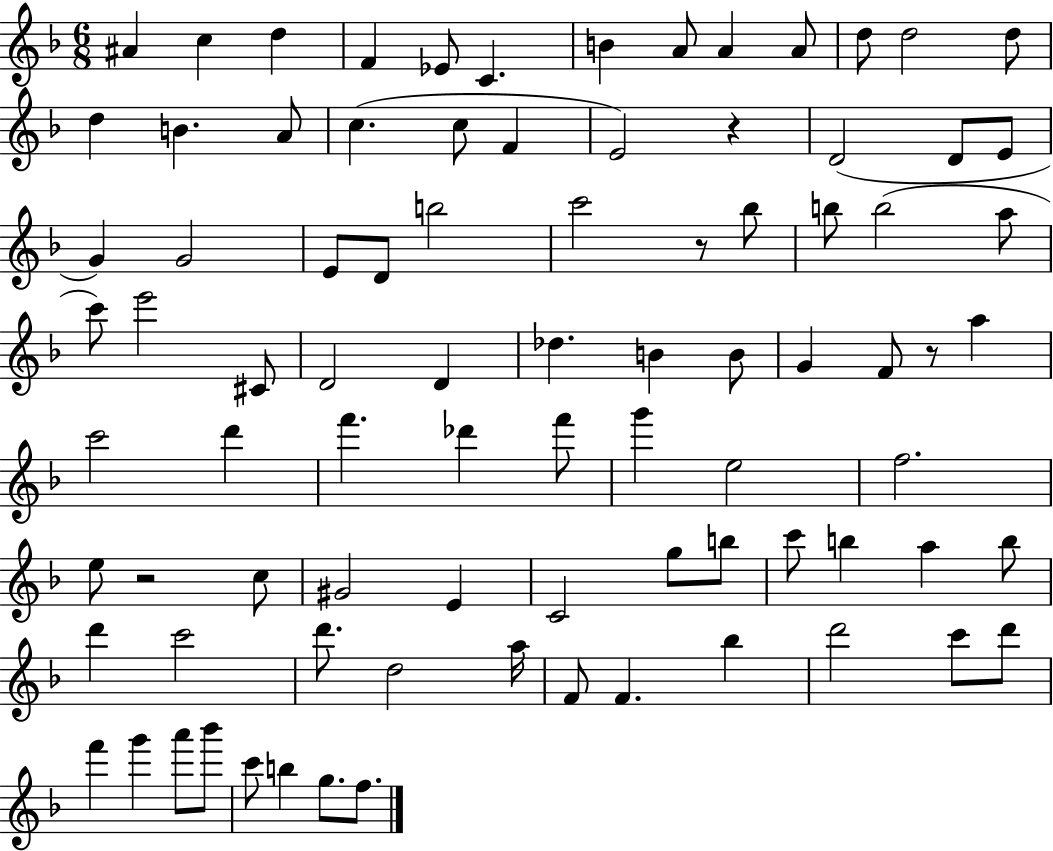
X:1
T:
M:6/8
L:1/8
K:F
^A2 c2 d2 | F2 _E C3 | =B2 A A2 A | d d4 d |
d2 =B3 A | (c3 c F2 | E4) z2 | (D4 D E |
G2) G4 | E D =b4 | c'4 z b | =b (=b4 a |
c') e'4 ^C | D4 D2 | _d3 =B2 =B | G2 F z a2 |
c'4 d'2 | f'3 _d'2 f' | g'2 e4 | f6 |
e z4 c | ^G4 E2 | C4 g =b | c' =b2 a2 =b |
d'2 c'4 | d'3/2 d4 a/2 | F F3 b2 | d'4 c' d' |
f'2 g'2 a' b' | c' =b2 g3/2 f3/2 |]